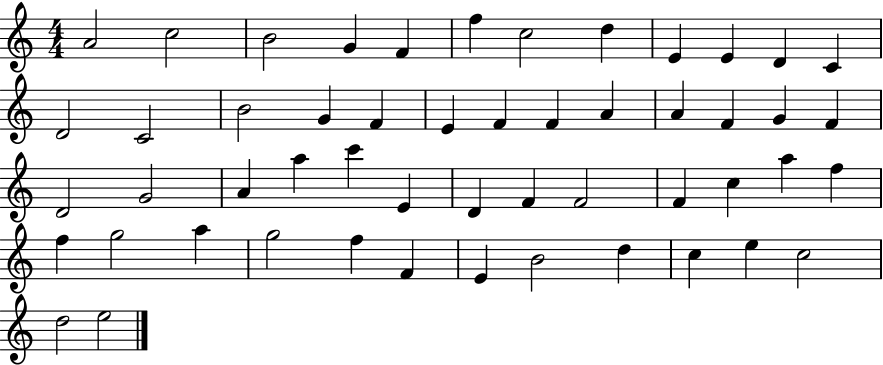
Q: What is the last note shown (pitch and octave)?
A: E5